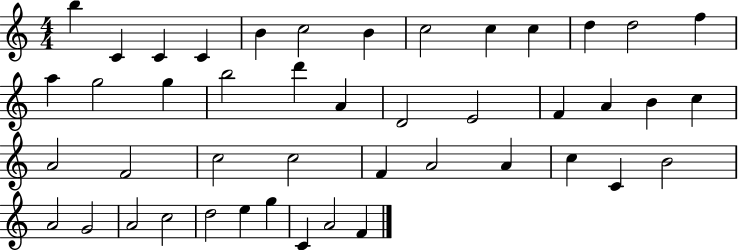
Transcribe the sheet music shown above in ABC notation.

X:1
T:
M:4/4
L:1/8
K:C
b2 C2 C2 C2 | B2 c4 B2 | c4 c2 c2 | d2 d4 f2 |
a2 g4 g2 | b4 d'2 A2 | D4 E4 | F2 A2 B2 c2 |
A4 F4 | c4 c4 | F2 A4 A2 | c2 C2 B4 |
A4 G4 | A4 c4 | d4 e2 g2 | C2 A4 F2 |]